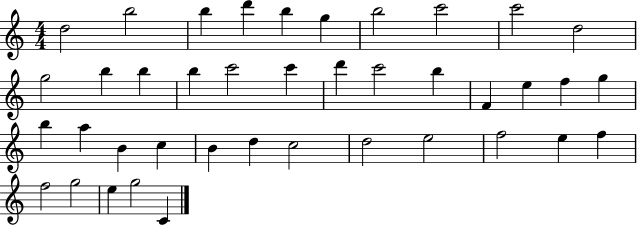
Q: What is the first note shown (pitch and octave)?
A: D5